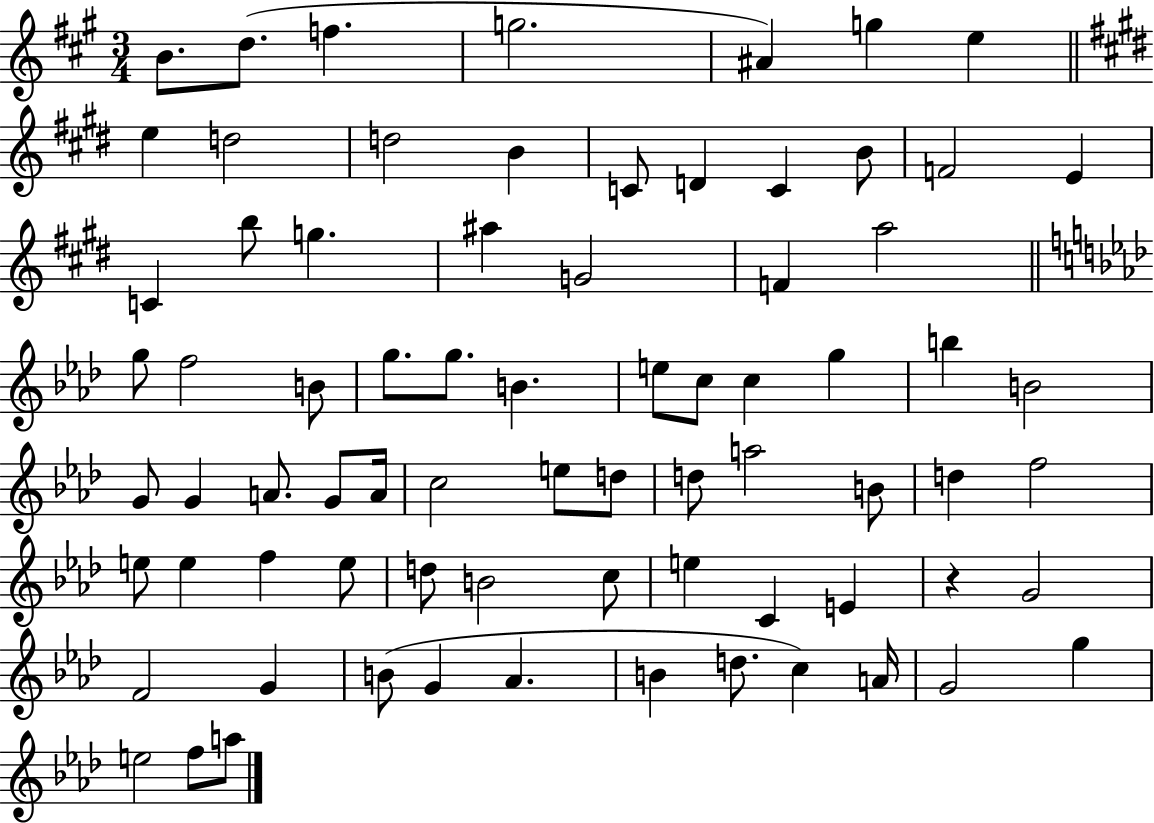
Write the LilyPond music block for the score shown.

{
  \clef treble
  \numericTimeSignature
  \time 3/4
  \key a \major
  b'8. d''8.( f''4. | g''2. | ais'4) g''4 e''4 | \bar "||" \break \key e \major e''4 d''2 | d''2 b'4 | c'8 d'4 c'4 b'8 | f'2 e'4 | \break c'4 b''8 g''4. | ais''4 g'2 | f'4 a''2 | \bar "||" \break \key aes \major g''8 f''2 b'8 | g''8. g''8. b'4. | e''8 c''8 c''4 g''4 | b''4 b'2 | \break g'8 g'4 a'8. g'8 a'16 | c''2 e''8 d''8 | d''8 a''2 b'8 | d''4 f''2 | \break e''8 e''4 f''4 e''8 | d''8 b'2 c''8 | e''4 c'4 e'4 | r4 g'2 | \break f'2 g'4 | b'8( g'4 aes'4. | b'4 d''8. c''4) a'16 | g'2 g''4 | \break e''2 f''8 a''8 | \bar "|."
}